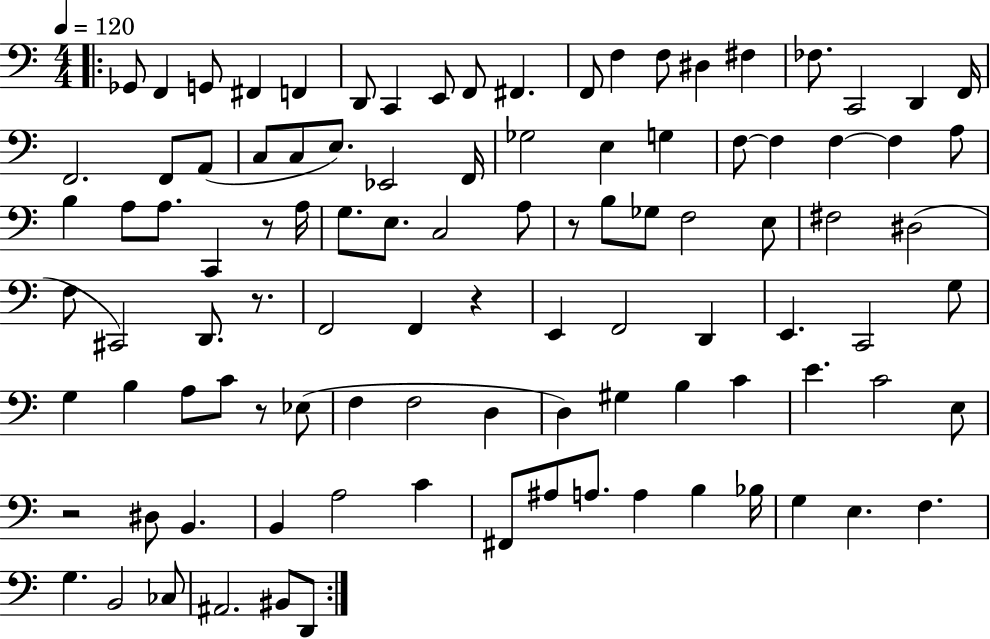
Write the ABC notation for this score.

X:1
T:
M:4/4
L:1/8
Q:1/4=120
K:C clef=bass
|: _G,, F,,2 =G,, ^F,,2 =F,,2 | D,, C,,2 E,, F,, ^F,,3 | F,, F,2 F, ^D,2 ^F,2 | _F,3/2 C,,4 D,,2 =F,,/2 |
F,,6 F,, (A,, | C, C, E,3/2) _E,,4 F,,/2 | _G,4 E,2 =G,2 | F,- F,2 F,2- F,2 A, |
B,2 A, A,3/2 C,,2 z A,/2 | G,3/2 E,3/2 C,4 A, | z B, _G, F,4 E, | ^F,4 (^D,4 |
F, ^C,,4) D,,3/2 z3/2 | F,,4 F,,2 z2 | E,,2 F,,4 D,,2 | E,,3 C,,4 G, |
G,2 B,2 A, C z (_E, | F,2 F,4 D,2 | D,2) ^G,2 B,2 C2 | E3 C4 E, |
z4 ^D, B,,3 | B,,2 A,4 C2 | ^F,, ^A, =A,3/2 =A,2 B,2 _B,/2 | G,2 E,3 F,3 |
G,3 B,,4 _C, | ^A,,6 ^B,, D,, :|